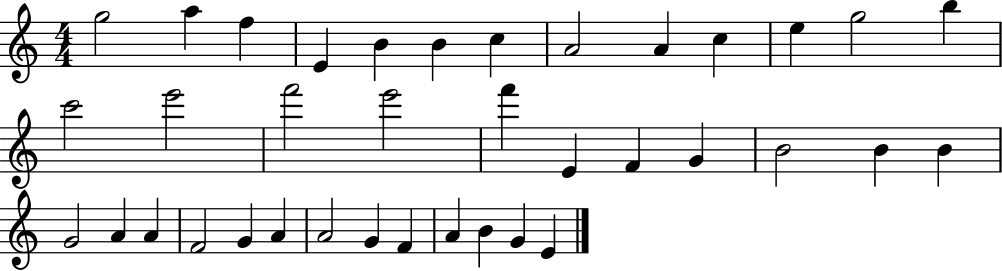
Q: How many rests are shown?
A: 0